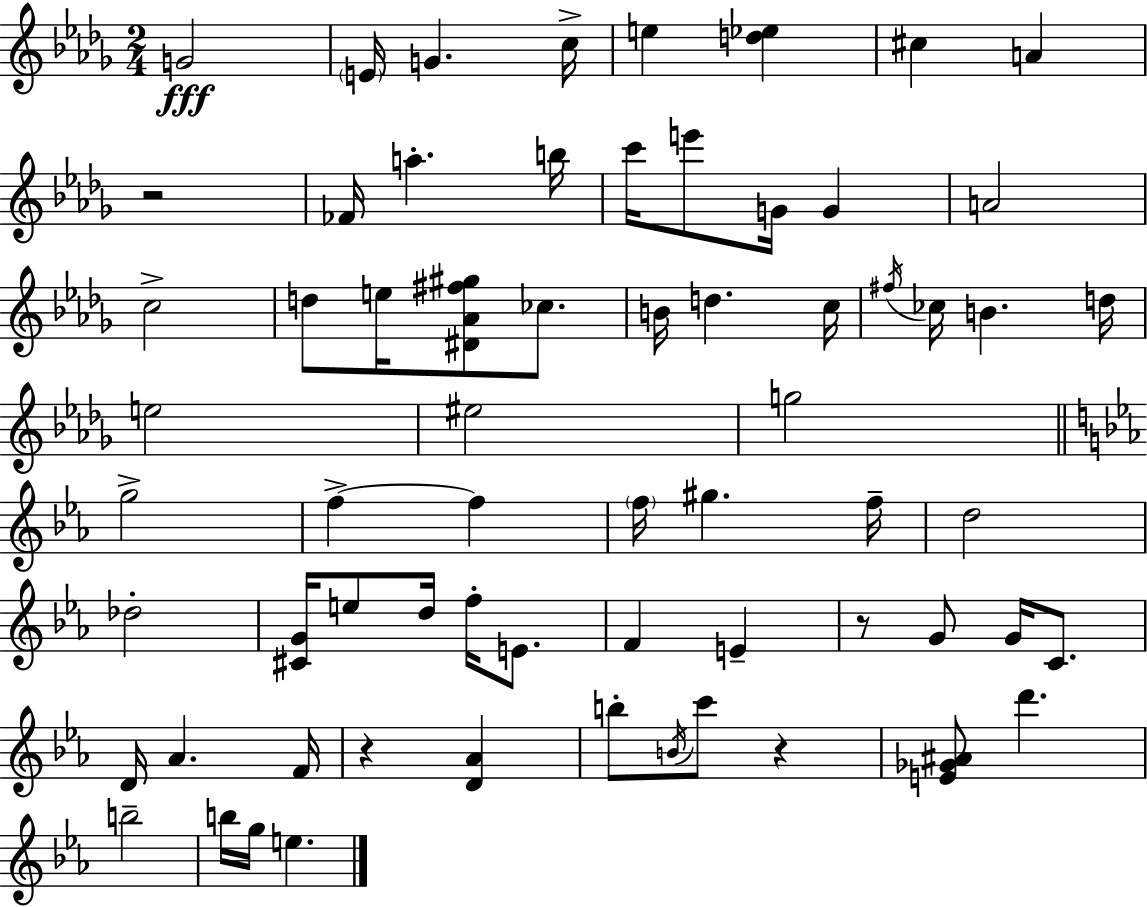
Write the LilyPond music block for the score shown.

{
  \clef treble
  \numericTimeSignature
  \time 2/4
  \key bes \minor
  g'2\fff | \parenthesize e'16 g'4. c''16-> | e''4 <d'' ees''>4 | cis''4 a'4 | \break r2 | fes'16 a''4.-. b''16 | c'''16 e'''8 g'16 g'4 | a'2 | \break c''2-> | d''8 e''16 <dis' aes' fis'' gis''>8 ces''8. | b'16 d''4. c''16 | \acciaccatura { fis''16 } ces''16 b'4. d''16 | \break e''2 | eis''2 | g''2 | \bar "||" \break \key ees \major g''2-> | f''4->~ f''4 | \parenthesize f''16 gis''4. f''16-- | d''2 | \break des''2-. | <cis' g'>16 e''8 d''16 f''16-. e'8. | f'4 e'4-- | r8 g'8 g'16 c'8. | \break d'16 aes'4. f'16 | r4 <d' aes'>4 | b''8-. \acciaccatura { b'16 } c'''8 r4 | <e' ges' ais'>8 d'''4. | \break b''2-- | b''16 g''16 e''4. | \bar "|."
}